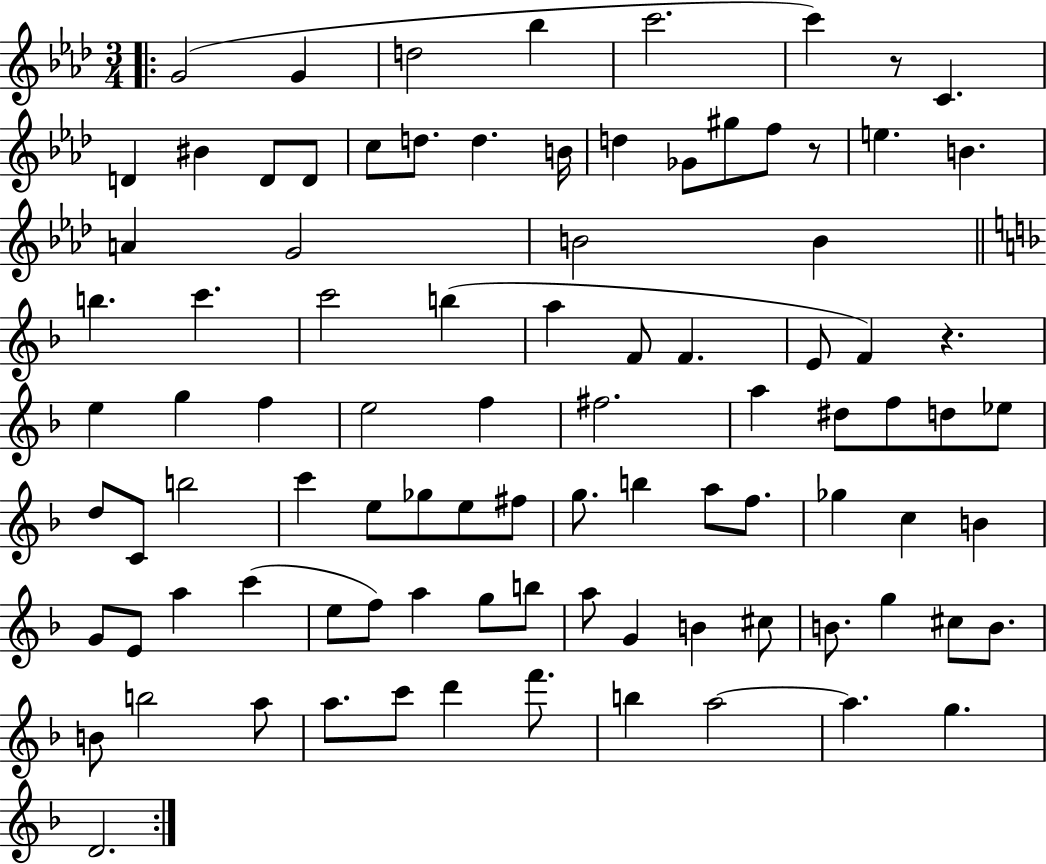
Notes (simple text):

G4/h G4/q D5/h Bb5/q C6/h. C6/q R/e C4/q. D4/q B#4/q D4/e D4/e C5/e D5/e. D5/q. B4/s D5/q Gb4/e G#5/e F5/e R/e E5/q. B4/q. A4/q G4/h B4/h B4/q B5/q. C6/q. C6/h B5/q A5/q F4/e F4/q. E4/e F4/q R/q. E5/q G5/q F5/q E5/h F5/q F#5/h. A5/q D#5/e F5/e D5/e Eb5/e D5/e C4/e B5/h C6/q E5/e Gb5/e E5/e F#5/e G5/e. B5/q A5/e F5/e. Gb5/q C5/q B4/q G4/e E4/e A5/q C6/q E5/e F5/e A5/q G5/e B5/e A5/e G4/q B4/q C#5/e B4/e. G5/q C#5/e B4/e. B4/e B5/h A5/e A5/e. C6/e D6/q F6/e. B5/q A5/h A5/q. G5/q. D4/h.